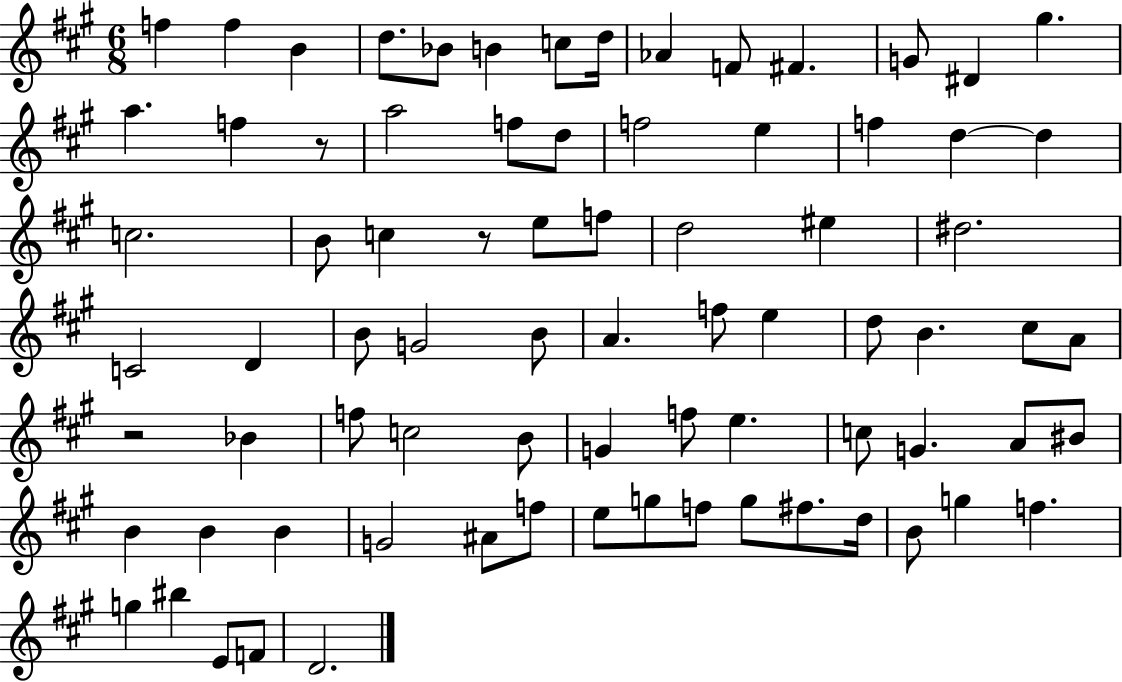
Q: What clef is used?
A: treble